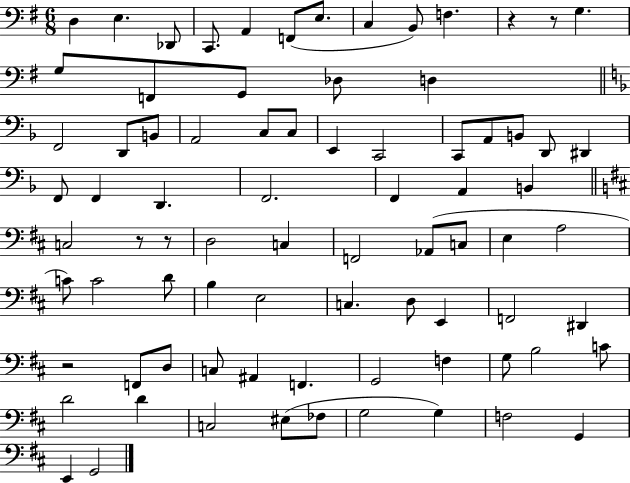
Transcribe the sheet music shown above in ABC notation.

X:1
T:
M:6/8
L:1/8
K:G clef=bass
D,2 E,3 _D,, | C,,3/2 A,,2 (=F,, E,3/2 | C,2 B,,) =F,3 | z2 z G,3 |
G, =F,, G,, _D, =D,2 ||
K:Dm clef=bass
F,,4 D,, =B,, | A,,4 C, C, | E,,2 C,,4 | C,, A,, =B,, D,, ^D,,2 |
F,, F,,2 D,,3 | F,,6 | F,,2 A,,2 =B,,2 ||
K:D clef=bass
=C,4 z z | D,4 =C,2 | =F,,4 (_A,, =C, | E,2 A,4 |
=C) =C4 D | B,2 E,4 | =C,3 D, E,,2 | =F,,4 ^D,,2 |
z4 =F,, D, | =C, ^A,,2 =F,,3 | G,,4 =F,2 | G, B,4 =C |
D4 D2 | =C,4 (^E, _F, | G,4 G,2) | =F,4 G,,2 |
E,,2 G,,4 |]